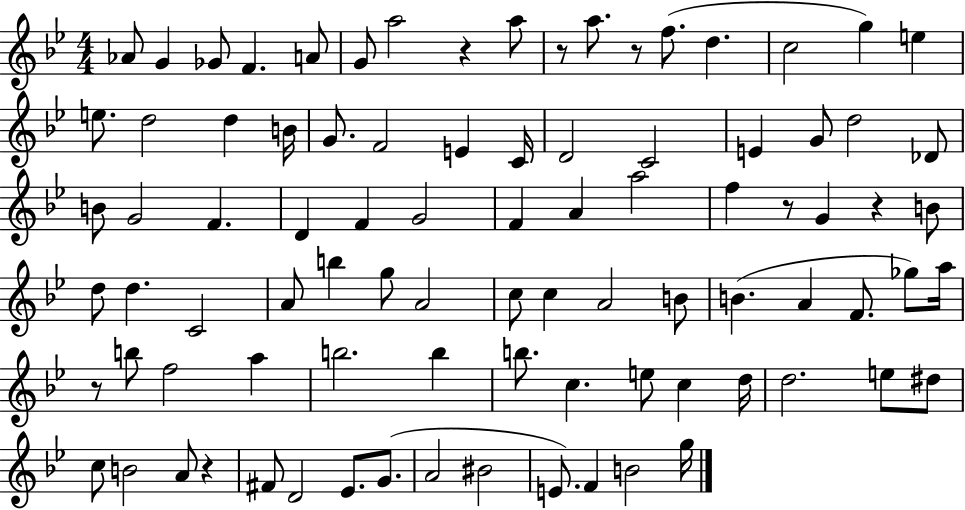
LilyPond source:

{
  \clef treble
  \numericTimeSignature
  \time 4/4
  \key bes \major
  aes'8 g'4 ges'8 f'4. a'8 | g'8 a''2 r4 a''8 | r8 a''8. r8 f''8.( d''4. | c''2 g''4) e''4 | \break e''8. d''2 d''4 b'16 | g'8. f'2 e'4 c'16 | d'2 c'2 | e'4 g'8 d''2 des'8 | \break b'8 g'2 f'4. | d'4 f'4 g'2 | f'4 a'4 a''2 | f''4 r8 g'4 r4 b'8 | \break d''8 d''4. c'2 | a'8 b''4 g''8 a'2 | c''8 c''4 a'2 b'8 | b'4.( a'4 f'8. ges''8) a''16 | \break r8 b''8 f''2 a''4 | b''2. b''4 | b''8. c''4. e''8 c''4 d''16 | d''2. e''8 dis''8 | \break c''8 b'2 a'8 r4 | fis'8 d'2 ees'8. g'8.( | a'2 bis'2 | e'8.) f'4 b'2 g''16 | \break \bar "|."
}